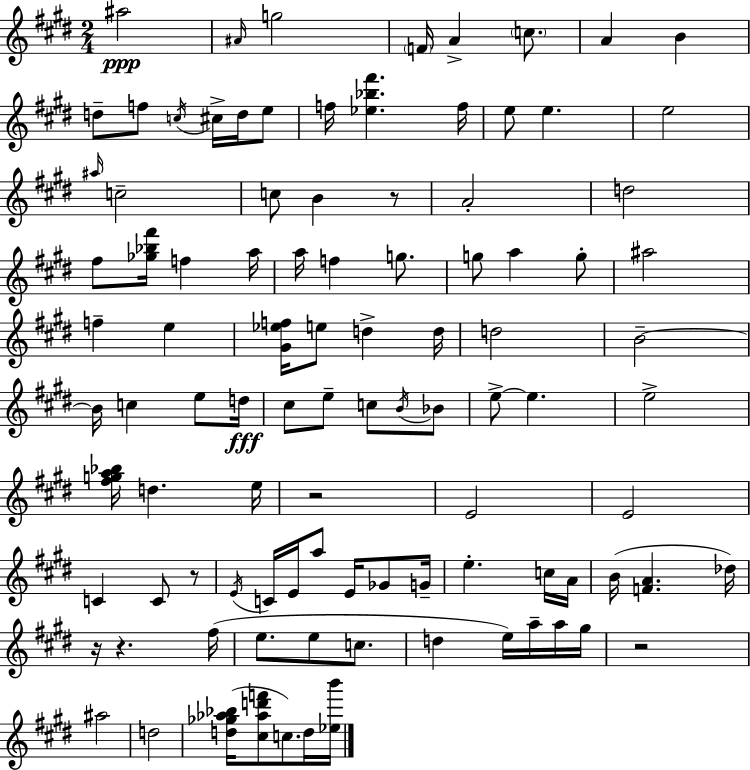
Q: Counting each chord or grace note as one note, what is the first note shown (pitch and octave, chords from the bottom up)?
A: A#5